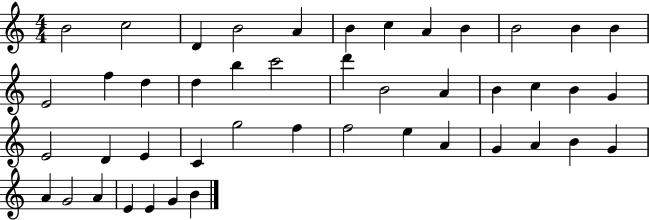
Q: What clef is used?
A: treble